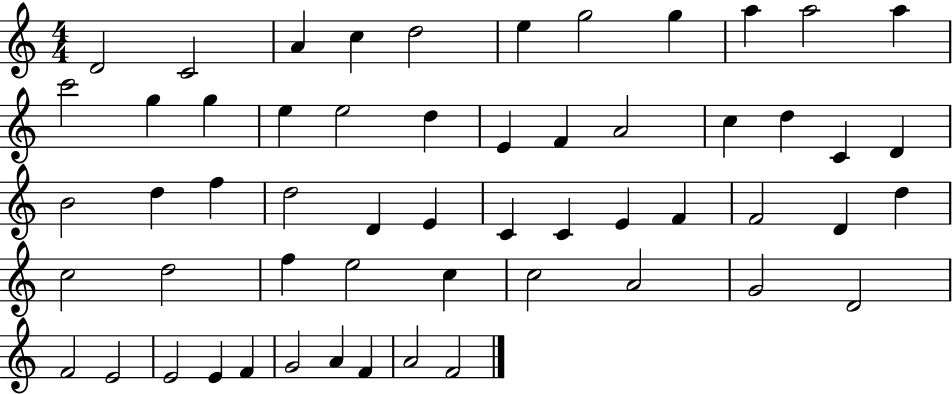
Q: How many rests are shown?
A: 0